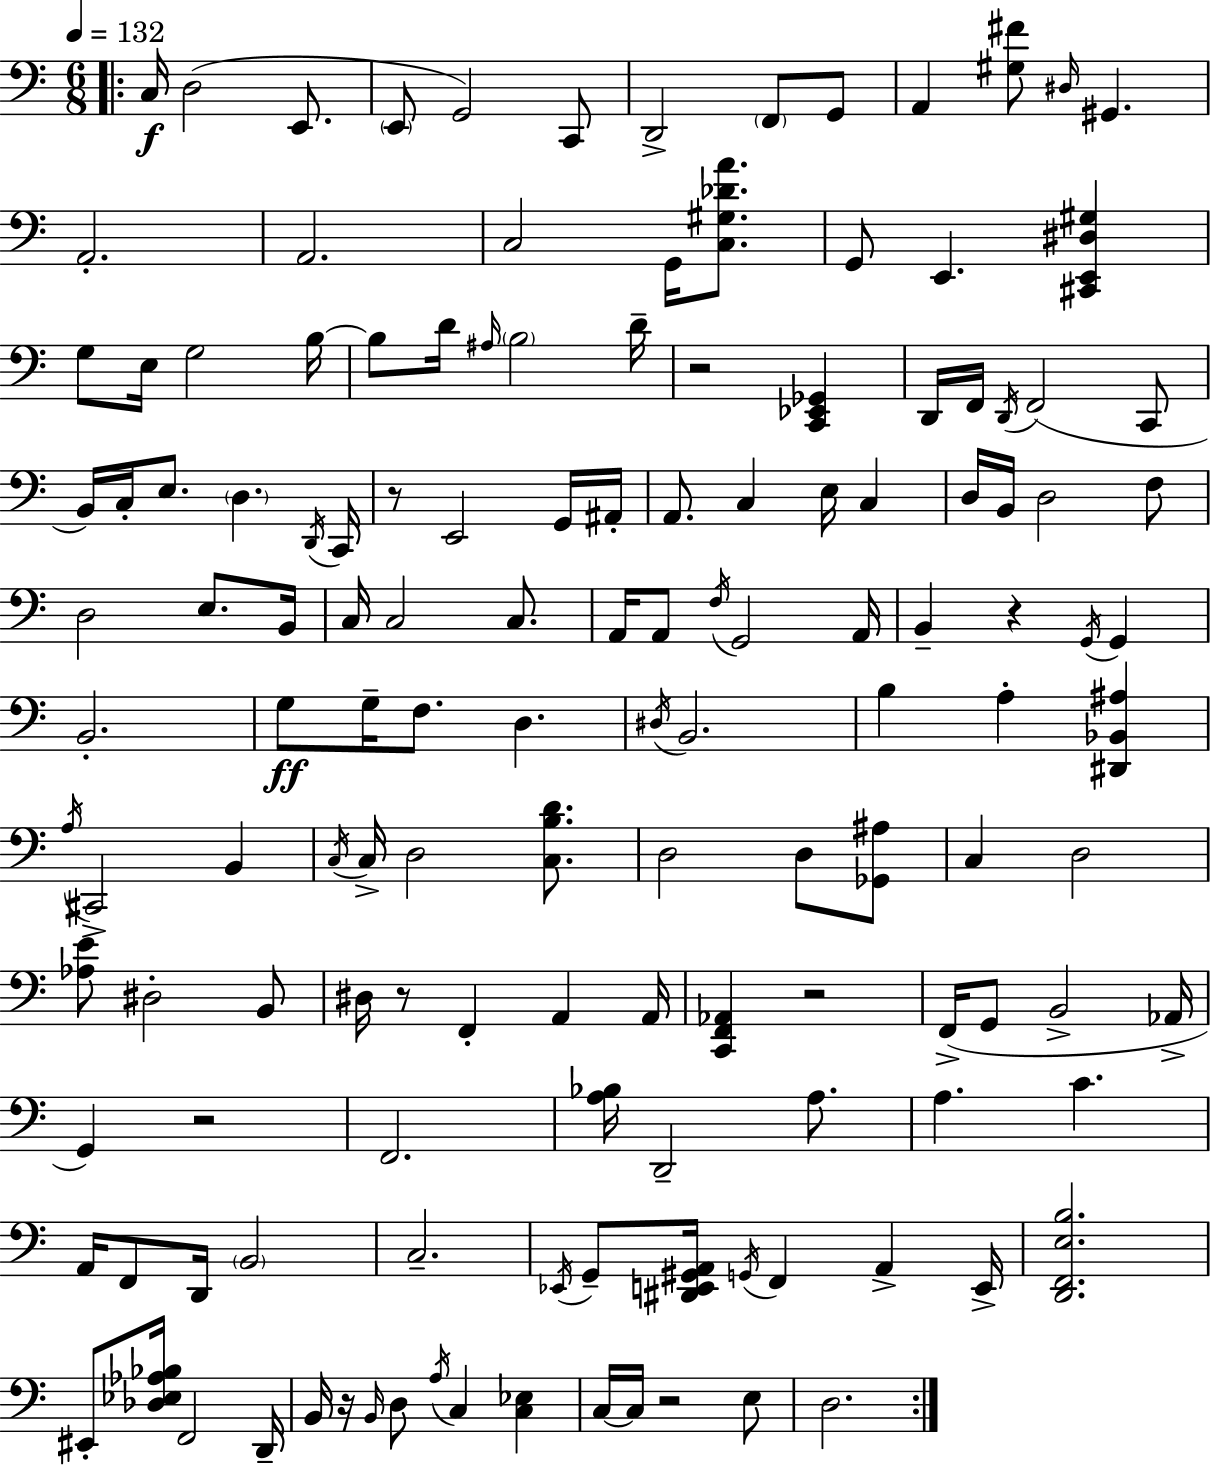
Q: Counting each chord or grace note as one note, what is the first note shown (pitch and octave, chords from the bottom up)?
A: C3